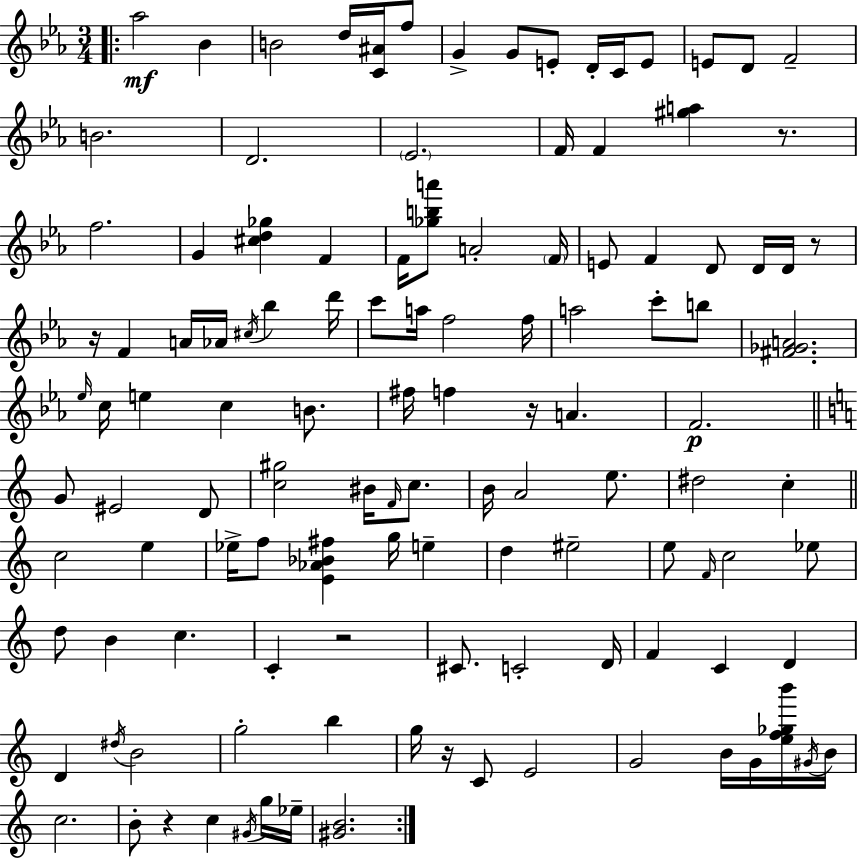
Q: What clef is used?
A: treble